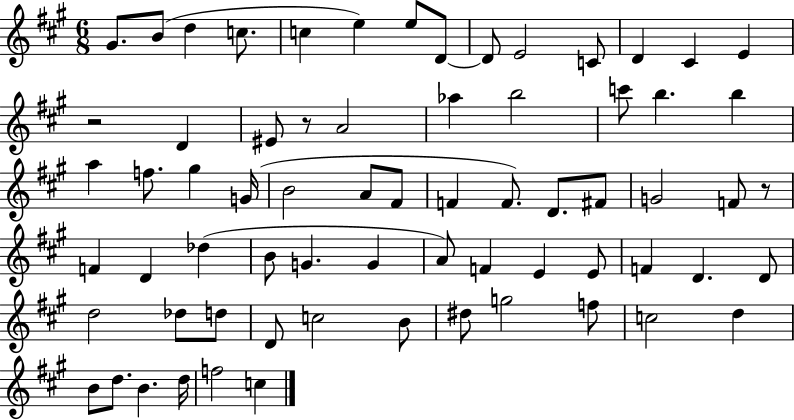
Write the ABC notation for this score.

X:1
T:
M:6/8
L:1/8
K:A
G3/2 (B d2 =c3/2 | =c2 e2) e D- | D E4 =C | D2 C2 E2 |
z4 D2 | ^E z A4 | _a2 b4 | =c' b3 b2 |
a2 =f3/2 g2 (=G/2 | B4 A F | =F2 =F3/2) D3/2 ^F | =G4 =F z |
=F2 D2 (_d2 | B =G3 =G2 | A) =F2 E2 E | =F2 D3 D |
d4 _d =d | D =c4 B | ^d =g4 =f | =c4 d2 |
B d3/2 B3 d/2 | =f4 =c2 |]